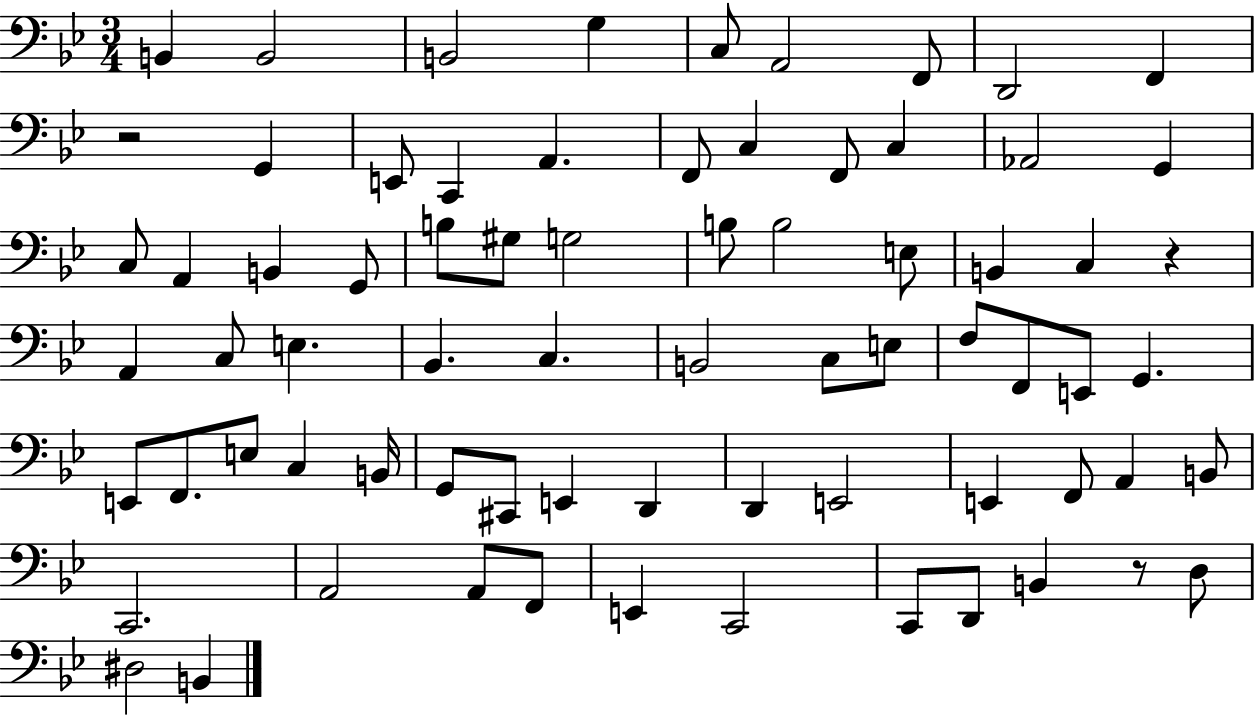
B2/q B2/h B2/h G3/q C3/e A2/h F2/e D2/h F2/q R/h G2/q E2/e C2/q A2/q. F2/e C3/q F2/e C3/q Ab2/h G2/q C3/e A2/q B2/q G2/e B3/e G#3/e G3/h B3/e B3/h E3/e B2/q C3/q R/q A2/q C3/e E3/q. Bb2/q. C3/q. B2/h C3/e E3/e F3/e F2/e E2/e G2/q. E2/e F2/e. E3/e C3/q B2/s G2/e C#2/e E2/q D2/q D2/q E2/h E2/q F2/e A2/q B2/e C2/h. A2/h A2/e F2/e E2/q C2/h C2/e D2/e B2/q R/e D3/e D#3/h B2/q